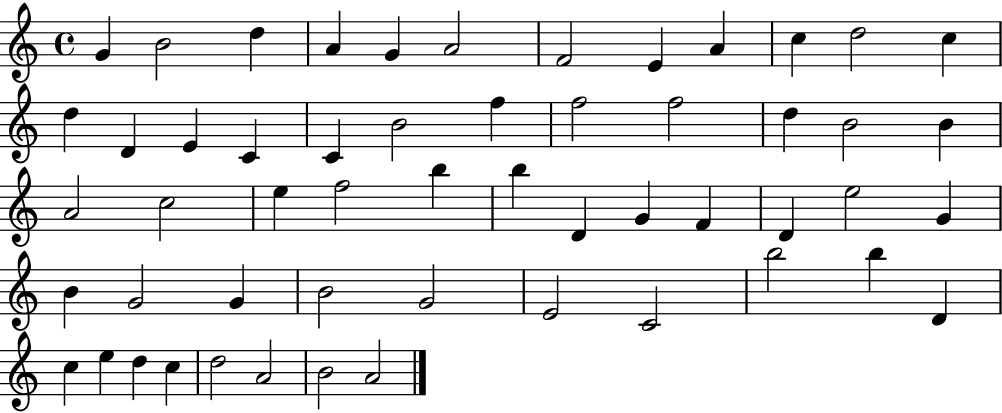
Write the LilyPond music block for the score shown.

{
  \clef treble
  \time 4/4
  \defaultTimeSignature
  \key c \major
  g'4 b'2 d''4 | a'4 g'4 a'2 | f'2 e'4 a'4 | c''4 d''2 c''4 | \break d''4 d'4 e'4 c'4 | c'4 b'2 f''4 | f''2 f''2 | d''4 b'2 b'4 | \break a'2 c''2 | e''4 f''2 b''4 | b''4 d'4 g'4 f'4 | d'4 e''2 g'4 | \break b'4 g'2 g'4 | b'2 g'2 | e'2 c'2 | b''2 b''4 d'4 | \break c''4 e''4 d''4 c''4 | d''2 a'2 | b'2 a'2 | \bar "|."
}